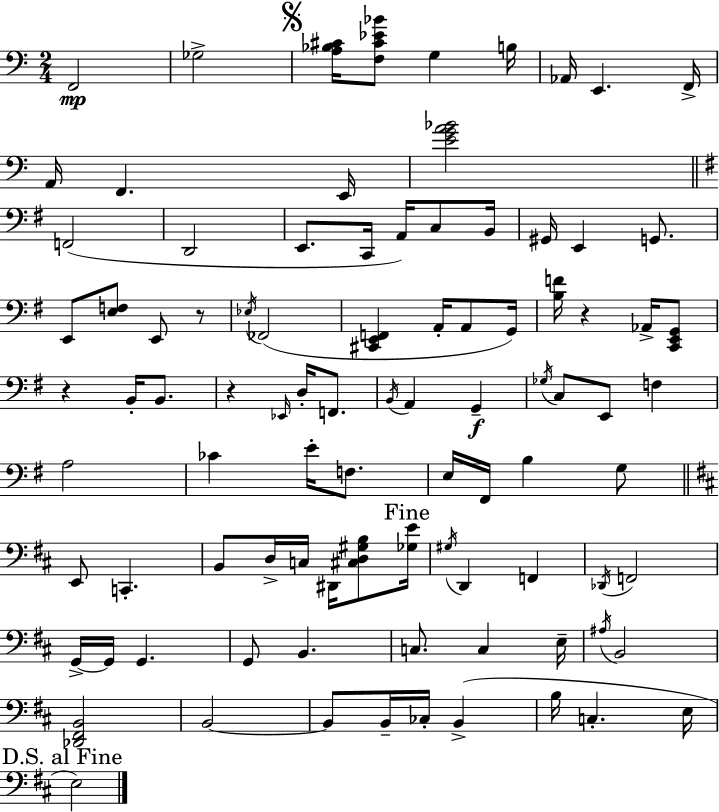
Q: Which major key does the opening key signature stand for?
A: C major